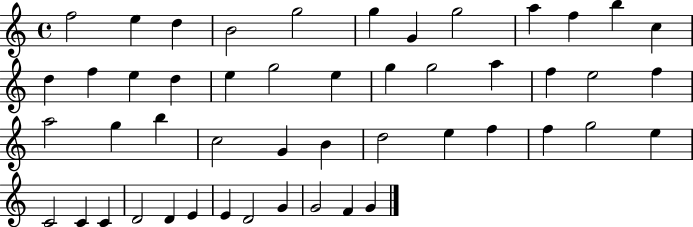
F5/h E5/q D5/q B4/h G5/h G5/q G4/q G5/h A5/q F5/q B5/q C5/q D5/q F5/q E5/q D5/q E5/q G5/h E5/q G5/q G5/h A5/q F5/q E5/h F5/q A5/h G5/q B5/q C5/h G4/q B4/q D5/h E5/q F5/q F5/q G5/h E5/q C4/h C4/q C4/q D4/h D4/q E4/q E4/q D4/h G4/q G4/h F4/q G4/q